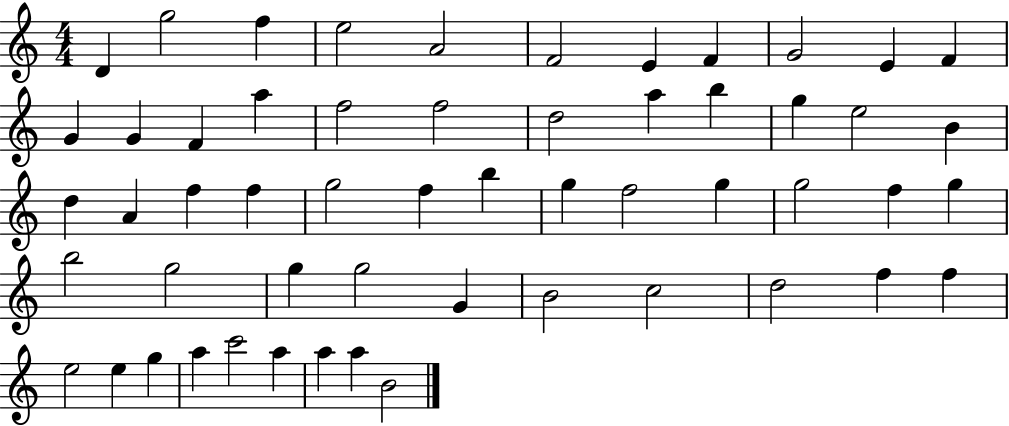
X:1
T:
M:4/4
L:1/8
K:C
D2 g4 f2 | e4 A4 | F4 E2 F2 | G4 E2 F2 |
G2 G2 F2 a2 | f4 f4 | d4 a2 b2 | g2 e4 B2 |
d2 A2 f2 f2 | g4 f2 b2 | g2 f4 g2 | g4 f2 g2 |
b4 g4 | g2 g4 G2 | B4 c4 | d4 f2 f2 |
e4 e2 g2 | a2 c'4 a2 | a2 a2 B4 |]